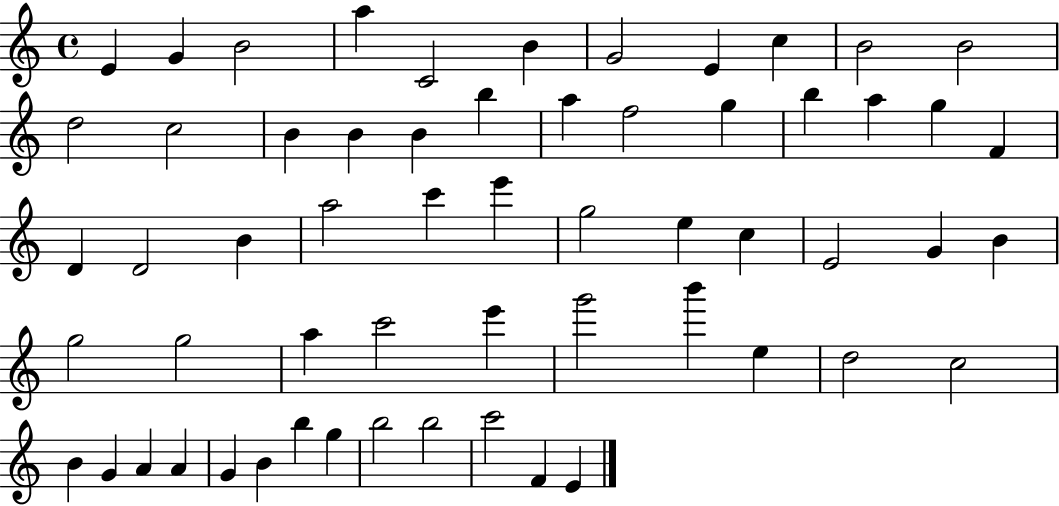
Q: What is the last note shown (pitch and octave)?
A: E4